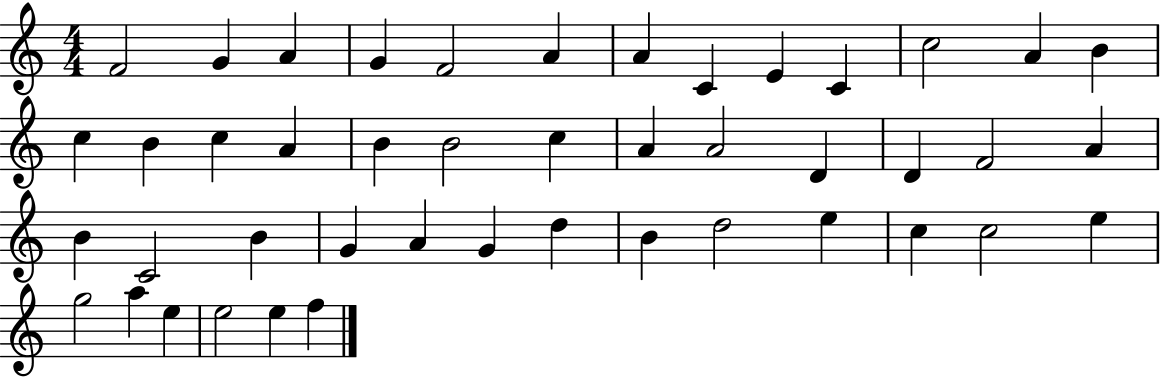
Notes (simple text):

F4/h G4/q A4/q G4/q F4/h A4/q A4/q C4/q E4/q C4/q C5/h A4/q B4/q C5/q B4/q C5/q A4/q B4/q B4/h C5/q A4/q A4/h D4/q D4/q F4/h A4/q B4/q C4/h B4/q G4/q A4/q G4/q D5/q B4/q D5/h E5/q C5/q C5/h E5/q G5/h A5/q E5/q E5/h E5/q F5/q